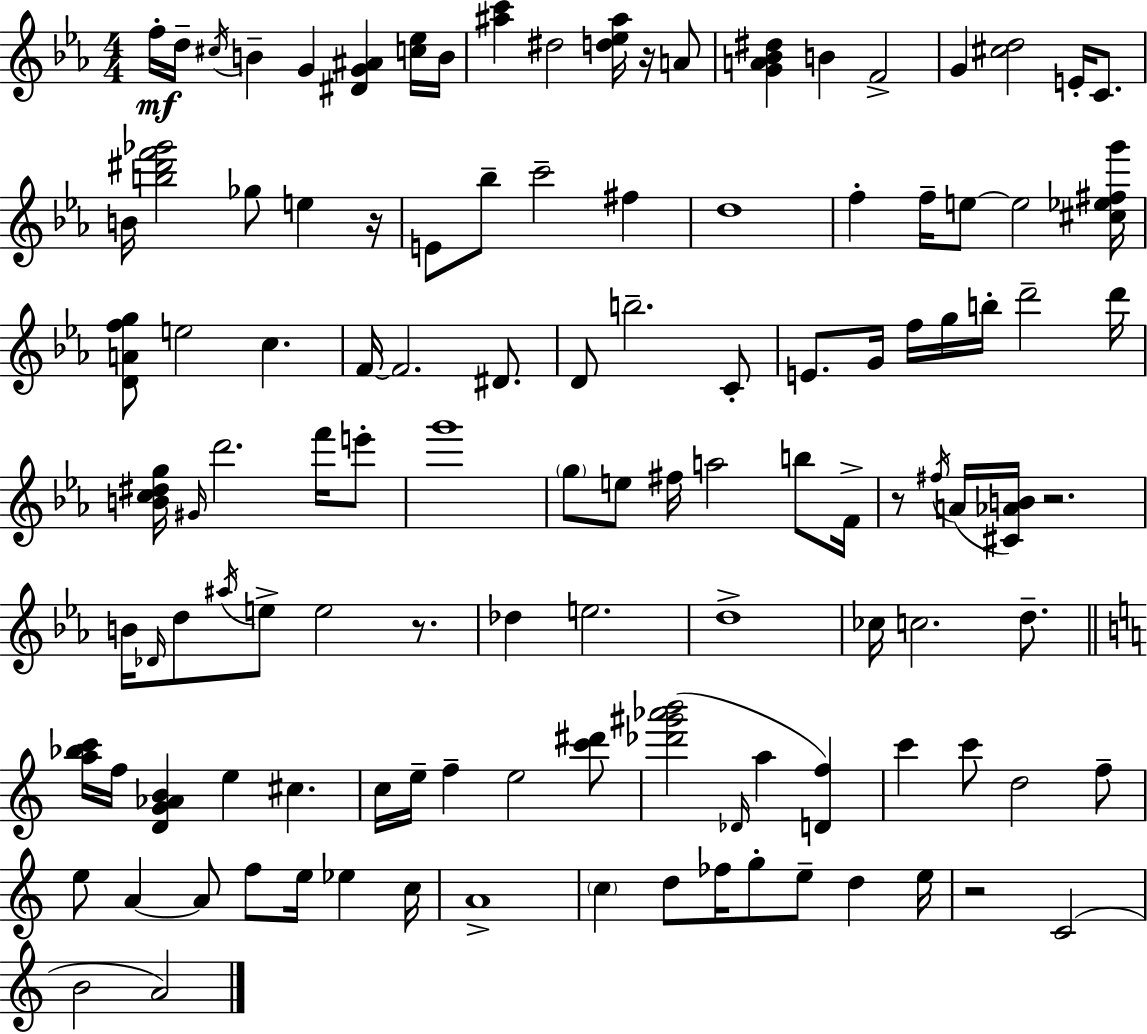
{
  \clef treble
  \numericTimeSignature
  \time 4/4
  \key c \minor
  f''16-.\mf d''16-- \acciaccatura { cis''16 } b'4-- g'4 <dis' g' ais'>4 <c'' ees''>16 b'16 | <ais'' c'''>4 dis''2 <d'' ees'' ais''>16 r16 a'8 | <g' a' bes' dis''>4 b'4 f'2-> | g'4 <cis'' d''>2 e'16-. c'8. | \break b'16 <b'' dis''' f''' ges'''>2 ges''8 e''4 r16 | e'8 bes''8-- c'''2-- fis''4 | d''1 | f''4-. f''16-- e''8~ e''2 <cis'' ees'' fis'' g'''>16 | \break <d' a' f'' g''>8 e''2 c''4. | f'16~ f'2. dis'8. | d'8 b''2.-- c'8-. | e'8. g'16 f''16 g''16 b''16-. d'''2-- d'''16 | \break <b' c'' dis'' g''>16 \grace { gis'16 } d'''2. f'''16 e'''8-. | g'''1 | \parenthesize g''8 e''8 fis''16 a''2 b''8 f'16-> | r8 \acciaccatura { fis''16 }( a'16 <cis' aes' b'>16) r2. | \break b'16 \grace { des'16 } d''8 \acciaccatura { ais''16 } e''8-> e''2 r8. | des''4 e''2. | d''1-> | ces''16 c''2. d''8.-- | \break \bar "||" \break \key c \major <a'' bes'' c'''>16 f''16 <d' g' aes' b'>4 e''4 cis''4. | c''16 e''16-- f''4-- e''2 <c''' dis'''>8 | <des''' gis''' aes''' b'''>2( \grace { des'16 } a''4 <d' f''>4) | c'''4 c'''8 d''2 f''8-- | \break e''8 a'4~ a'8 f''8 e''16 ees''4 c''16 | a'1-> | \parenthesize c''4 d''8 fes''16 g''8-. e''8-- d''4 e''16 | r2 c'2( | \break b'2 a'2) | \bar "|."
}